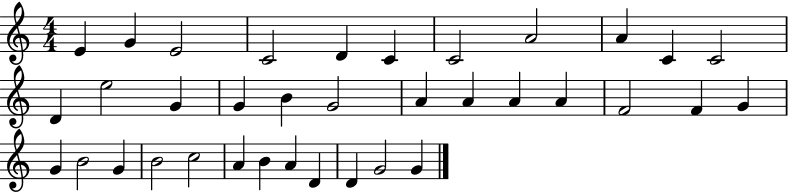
{
  \clef treble
  \numericTimeSignature
  \time 4/4
  \key c \major
  e'4 g'4 e'2 | c'2 d'4 c'4 | c'2 a'2 | a'4 c'4 c'2 | \break d'4 e''2 g'4 | g'4 b'4 g'2 | a'4 a'4 a'4 a'4 | f'2 f'4 g'4 | \break g'4 b'2 g'4 | b'2 c''2 | a'4 b'4 a'4 d'4 | d'4 g'2 g'4 | \break \bar "|."
}